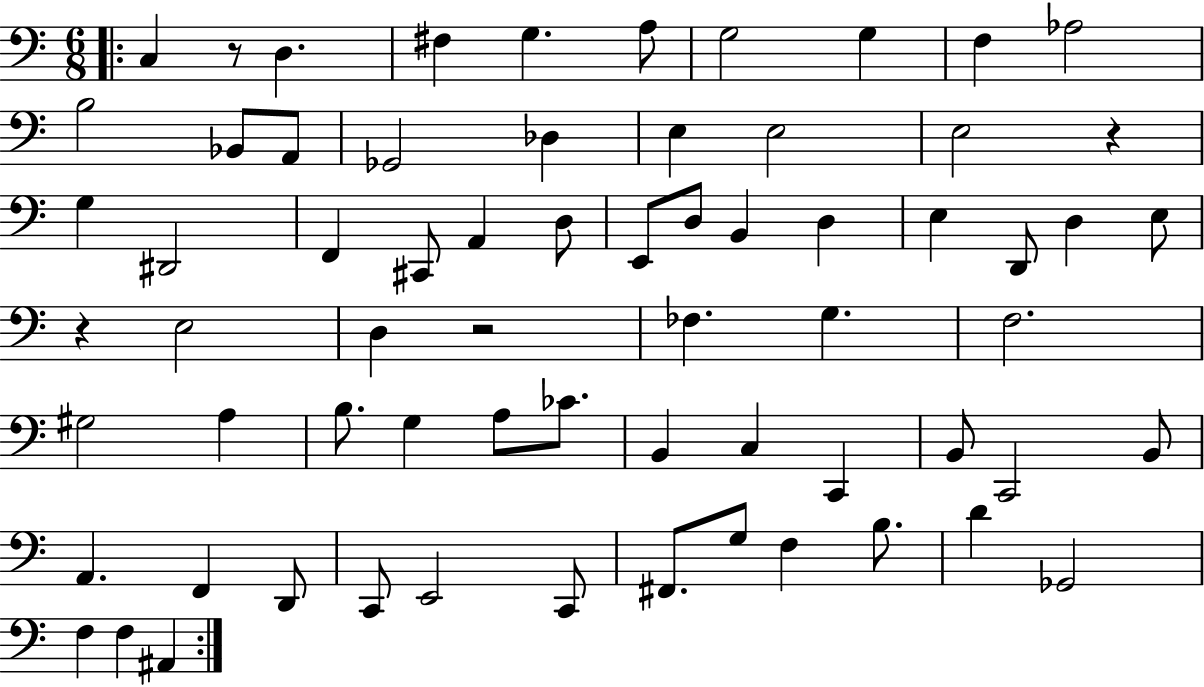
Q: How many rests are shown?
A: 4